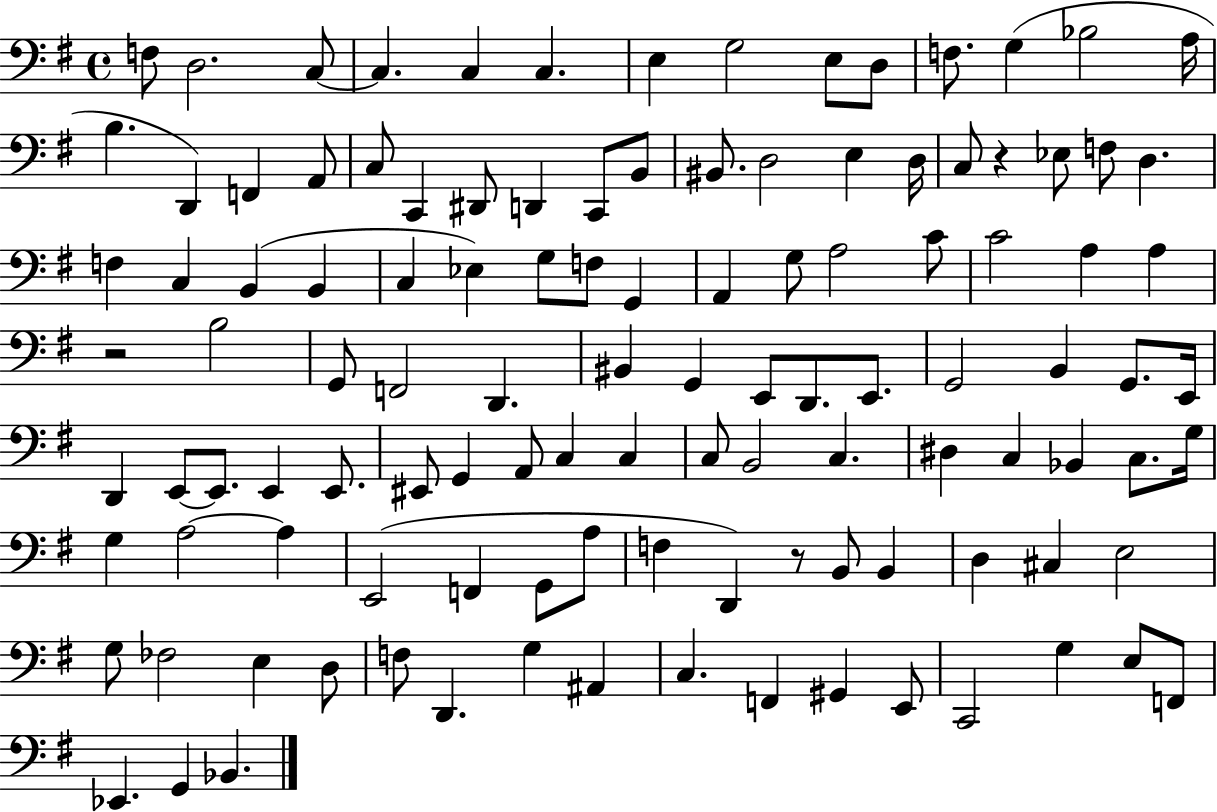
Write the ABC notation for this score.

X:1
T:
M:C
L:1/8
K:G clef=bass
=F, D,6 C,- | C,3 C,2 C,3 | E,2 G,4 E, D, | =F,3/2 (G,2 _B,4 A,/2 |
B,3 D,,2) =F,,2 A,, | C, C,,2 ^D,, =D,,2 C,, B,, | ^B,,3/2 D,4 E,2 D,/2 | C, z2 _E, =F, D,3 |
=F,2 C,2 (B,,2 B,,2 | C,2 _E,2) G, =F, G,,2 | A,,2 G, A,4 C | C4 A,2 A,2 |
z4 B,4 | G,, =F,,4 D,,3 | ^B,,2 G,,2 E,, D,,3/2 E,,3/2 | G,,4 B,,2 G,,3/2 E,,/2 |
D,,2 E,,- E,,3/2 E,,2 E,,3/2 | ^E,, G,,2 A,, C,2 C,2 | C, B,,4 C,3 | ^D,2 C,2 _B,,2 C,3/2 G,/2 |
G,2 A,4- A,2 | (E,,4 =F,,2 G,, A, | =F,2 D,,2) z B,, B,,2 | D,2 ^C,2 E,4 |
G, _F,4 E,2 D, | =F, D,,3 G,2 ^A,,2 | C,3 =F,,2 ^G,,2 E,, | C,,4 G,2 E, =F,, |
_E,,3 G,,2 _B,,3 |]